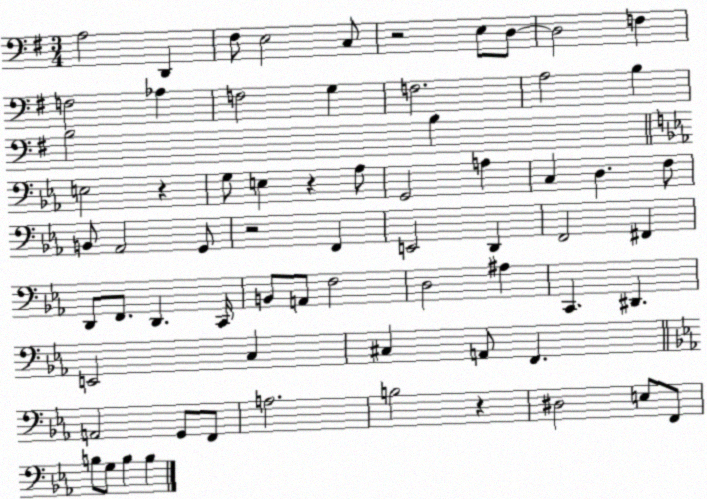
X:1
T:
M:3/4
L:1/8
K:G clef=bass
A,4 D,,2 | F, E,4 C, | z4 E, D,- | D,4 =F,2 |
=F,4 _A,2 | =F,4 G,2 | =F,6 | A,4 B,2 |
B,4 B,2 ||
K:Cm clef=bass
=E,4 z2 | G, =E,2 z2 A, | G,,4 =A,2 | C,2 D,3 F, |
=B,, A,,4 G,, | z4 F,,2 | =E,,4 D,,2 | F,,4 ^F,,2 |
D,, F,,3/2 D,,3 C,,/2 | =B,, =A,, F,4 | D,4 ^A,2 | C,,3 ^D,,3 |
=E,,4 C,2 | ^C,2 =A,, F,,3 ||
K:Cm clef=bass
=A,,4 G,, F,, | =A,6 | =B,4 z2 | ^D,4 =E, F,, |
=B, G, =B,2 =B,2 |]